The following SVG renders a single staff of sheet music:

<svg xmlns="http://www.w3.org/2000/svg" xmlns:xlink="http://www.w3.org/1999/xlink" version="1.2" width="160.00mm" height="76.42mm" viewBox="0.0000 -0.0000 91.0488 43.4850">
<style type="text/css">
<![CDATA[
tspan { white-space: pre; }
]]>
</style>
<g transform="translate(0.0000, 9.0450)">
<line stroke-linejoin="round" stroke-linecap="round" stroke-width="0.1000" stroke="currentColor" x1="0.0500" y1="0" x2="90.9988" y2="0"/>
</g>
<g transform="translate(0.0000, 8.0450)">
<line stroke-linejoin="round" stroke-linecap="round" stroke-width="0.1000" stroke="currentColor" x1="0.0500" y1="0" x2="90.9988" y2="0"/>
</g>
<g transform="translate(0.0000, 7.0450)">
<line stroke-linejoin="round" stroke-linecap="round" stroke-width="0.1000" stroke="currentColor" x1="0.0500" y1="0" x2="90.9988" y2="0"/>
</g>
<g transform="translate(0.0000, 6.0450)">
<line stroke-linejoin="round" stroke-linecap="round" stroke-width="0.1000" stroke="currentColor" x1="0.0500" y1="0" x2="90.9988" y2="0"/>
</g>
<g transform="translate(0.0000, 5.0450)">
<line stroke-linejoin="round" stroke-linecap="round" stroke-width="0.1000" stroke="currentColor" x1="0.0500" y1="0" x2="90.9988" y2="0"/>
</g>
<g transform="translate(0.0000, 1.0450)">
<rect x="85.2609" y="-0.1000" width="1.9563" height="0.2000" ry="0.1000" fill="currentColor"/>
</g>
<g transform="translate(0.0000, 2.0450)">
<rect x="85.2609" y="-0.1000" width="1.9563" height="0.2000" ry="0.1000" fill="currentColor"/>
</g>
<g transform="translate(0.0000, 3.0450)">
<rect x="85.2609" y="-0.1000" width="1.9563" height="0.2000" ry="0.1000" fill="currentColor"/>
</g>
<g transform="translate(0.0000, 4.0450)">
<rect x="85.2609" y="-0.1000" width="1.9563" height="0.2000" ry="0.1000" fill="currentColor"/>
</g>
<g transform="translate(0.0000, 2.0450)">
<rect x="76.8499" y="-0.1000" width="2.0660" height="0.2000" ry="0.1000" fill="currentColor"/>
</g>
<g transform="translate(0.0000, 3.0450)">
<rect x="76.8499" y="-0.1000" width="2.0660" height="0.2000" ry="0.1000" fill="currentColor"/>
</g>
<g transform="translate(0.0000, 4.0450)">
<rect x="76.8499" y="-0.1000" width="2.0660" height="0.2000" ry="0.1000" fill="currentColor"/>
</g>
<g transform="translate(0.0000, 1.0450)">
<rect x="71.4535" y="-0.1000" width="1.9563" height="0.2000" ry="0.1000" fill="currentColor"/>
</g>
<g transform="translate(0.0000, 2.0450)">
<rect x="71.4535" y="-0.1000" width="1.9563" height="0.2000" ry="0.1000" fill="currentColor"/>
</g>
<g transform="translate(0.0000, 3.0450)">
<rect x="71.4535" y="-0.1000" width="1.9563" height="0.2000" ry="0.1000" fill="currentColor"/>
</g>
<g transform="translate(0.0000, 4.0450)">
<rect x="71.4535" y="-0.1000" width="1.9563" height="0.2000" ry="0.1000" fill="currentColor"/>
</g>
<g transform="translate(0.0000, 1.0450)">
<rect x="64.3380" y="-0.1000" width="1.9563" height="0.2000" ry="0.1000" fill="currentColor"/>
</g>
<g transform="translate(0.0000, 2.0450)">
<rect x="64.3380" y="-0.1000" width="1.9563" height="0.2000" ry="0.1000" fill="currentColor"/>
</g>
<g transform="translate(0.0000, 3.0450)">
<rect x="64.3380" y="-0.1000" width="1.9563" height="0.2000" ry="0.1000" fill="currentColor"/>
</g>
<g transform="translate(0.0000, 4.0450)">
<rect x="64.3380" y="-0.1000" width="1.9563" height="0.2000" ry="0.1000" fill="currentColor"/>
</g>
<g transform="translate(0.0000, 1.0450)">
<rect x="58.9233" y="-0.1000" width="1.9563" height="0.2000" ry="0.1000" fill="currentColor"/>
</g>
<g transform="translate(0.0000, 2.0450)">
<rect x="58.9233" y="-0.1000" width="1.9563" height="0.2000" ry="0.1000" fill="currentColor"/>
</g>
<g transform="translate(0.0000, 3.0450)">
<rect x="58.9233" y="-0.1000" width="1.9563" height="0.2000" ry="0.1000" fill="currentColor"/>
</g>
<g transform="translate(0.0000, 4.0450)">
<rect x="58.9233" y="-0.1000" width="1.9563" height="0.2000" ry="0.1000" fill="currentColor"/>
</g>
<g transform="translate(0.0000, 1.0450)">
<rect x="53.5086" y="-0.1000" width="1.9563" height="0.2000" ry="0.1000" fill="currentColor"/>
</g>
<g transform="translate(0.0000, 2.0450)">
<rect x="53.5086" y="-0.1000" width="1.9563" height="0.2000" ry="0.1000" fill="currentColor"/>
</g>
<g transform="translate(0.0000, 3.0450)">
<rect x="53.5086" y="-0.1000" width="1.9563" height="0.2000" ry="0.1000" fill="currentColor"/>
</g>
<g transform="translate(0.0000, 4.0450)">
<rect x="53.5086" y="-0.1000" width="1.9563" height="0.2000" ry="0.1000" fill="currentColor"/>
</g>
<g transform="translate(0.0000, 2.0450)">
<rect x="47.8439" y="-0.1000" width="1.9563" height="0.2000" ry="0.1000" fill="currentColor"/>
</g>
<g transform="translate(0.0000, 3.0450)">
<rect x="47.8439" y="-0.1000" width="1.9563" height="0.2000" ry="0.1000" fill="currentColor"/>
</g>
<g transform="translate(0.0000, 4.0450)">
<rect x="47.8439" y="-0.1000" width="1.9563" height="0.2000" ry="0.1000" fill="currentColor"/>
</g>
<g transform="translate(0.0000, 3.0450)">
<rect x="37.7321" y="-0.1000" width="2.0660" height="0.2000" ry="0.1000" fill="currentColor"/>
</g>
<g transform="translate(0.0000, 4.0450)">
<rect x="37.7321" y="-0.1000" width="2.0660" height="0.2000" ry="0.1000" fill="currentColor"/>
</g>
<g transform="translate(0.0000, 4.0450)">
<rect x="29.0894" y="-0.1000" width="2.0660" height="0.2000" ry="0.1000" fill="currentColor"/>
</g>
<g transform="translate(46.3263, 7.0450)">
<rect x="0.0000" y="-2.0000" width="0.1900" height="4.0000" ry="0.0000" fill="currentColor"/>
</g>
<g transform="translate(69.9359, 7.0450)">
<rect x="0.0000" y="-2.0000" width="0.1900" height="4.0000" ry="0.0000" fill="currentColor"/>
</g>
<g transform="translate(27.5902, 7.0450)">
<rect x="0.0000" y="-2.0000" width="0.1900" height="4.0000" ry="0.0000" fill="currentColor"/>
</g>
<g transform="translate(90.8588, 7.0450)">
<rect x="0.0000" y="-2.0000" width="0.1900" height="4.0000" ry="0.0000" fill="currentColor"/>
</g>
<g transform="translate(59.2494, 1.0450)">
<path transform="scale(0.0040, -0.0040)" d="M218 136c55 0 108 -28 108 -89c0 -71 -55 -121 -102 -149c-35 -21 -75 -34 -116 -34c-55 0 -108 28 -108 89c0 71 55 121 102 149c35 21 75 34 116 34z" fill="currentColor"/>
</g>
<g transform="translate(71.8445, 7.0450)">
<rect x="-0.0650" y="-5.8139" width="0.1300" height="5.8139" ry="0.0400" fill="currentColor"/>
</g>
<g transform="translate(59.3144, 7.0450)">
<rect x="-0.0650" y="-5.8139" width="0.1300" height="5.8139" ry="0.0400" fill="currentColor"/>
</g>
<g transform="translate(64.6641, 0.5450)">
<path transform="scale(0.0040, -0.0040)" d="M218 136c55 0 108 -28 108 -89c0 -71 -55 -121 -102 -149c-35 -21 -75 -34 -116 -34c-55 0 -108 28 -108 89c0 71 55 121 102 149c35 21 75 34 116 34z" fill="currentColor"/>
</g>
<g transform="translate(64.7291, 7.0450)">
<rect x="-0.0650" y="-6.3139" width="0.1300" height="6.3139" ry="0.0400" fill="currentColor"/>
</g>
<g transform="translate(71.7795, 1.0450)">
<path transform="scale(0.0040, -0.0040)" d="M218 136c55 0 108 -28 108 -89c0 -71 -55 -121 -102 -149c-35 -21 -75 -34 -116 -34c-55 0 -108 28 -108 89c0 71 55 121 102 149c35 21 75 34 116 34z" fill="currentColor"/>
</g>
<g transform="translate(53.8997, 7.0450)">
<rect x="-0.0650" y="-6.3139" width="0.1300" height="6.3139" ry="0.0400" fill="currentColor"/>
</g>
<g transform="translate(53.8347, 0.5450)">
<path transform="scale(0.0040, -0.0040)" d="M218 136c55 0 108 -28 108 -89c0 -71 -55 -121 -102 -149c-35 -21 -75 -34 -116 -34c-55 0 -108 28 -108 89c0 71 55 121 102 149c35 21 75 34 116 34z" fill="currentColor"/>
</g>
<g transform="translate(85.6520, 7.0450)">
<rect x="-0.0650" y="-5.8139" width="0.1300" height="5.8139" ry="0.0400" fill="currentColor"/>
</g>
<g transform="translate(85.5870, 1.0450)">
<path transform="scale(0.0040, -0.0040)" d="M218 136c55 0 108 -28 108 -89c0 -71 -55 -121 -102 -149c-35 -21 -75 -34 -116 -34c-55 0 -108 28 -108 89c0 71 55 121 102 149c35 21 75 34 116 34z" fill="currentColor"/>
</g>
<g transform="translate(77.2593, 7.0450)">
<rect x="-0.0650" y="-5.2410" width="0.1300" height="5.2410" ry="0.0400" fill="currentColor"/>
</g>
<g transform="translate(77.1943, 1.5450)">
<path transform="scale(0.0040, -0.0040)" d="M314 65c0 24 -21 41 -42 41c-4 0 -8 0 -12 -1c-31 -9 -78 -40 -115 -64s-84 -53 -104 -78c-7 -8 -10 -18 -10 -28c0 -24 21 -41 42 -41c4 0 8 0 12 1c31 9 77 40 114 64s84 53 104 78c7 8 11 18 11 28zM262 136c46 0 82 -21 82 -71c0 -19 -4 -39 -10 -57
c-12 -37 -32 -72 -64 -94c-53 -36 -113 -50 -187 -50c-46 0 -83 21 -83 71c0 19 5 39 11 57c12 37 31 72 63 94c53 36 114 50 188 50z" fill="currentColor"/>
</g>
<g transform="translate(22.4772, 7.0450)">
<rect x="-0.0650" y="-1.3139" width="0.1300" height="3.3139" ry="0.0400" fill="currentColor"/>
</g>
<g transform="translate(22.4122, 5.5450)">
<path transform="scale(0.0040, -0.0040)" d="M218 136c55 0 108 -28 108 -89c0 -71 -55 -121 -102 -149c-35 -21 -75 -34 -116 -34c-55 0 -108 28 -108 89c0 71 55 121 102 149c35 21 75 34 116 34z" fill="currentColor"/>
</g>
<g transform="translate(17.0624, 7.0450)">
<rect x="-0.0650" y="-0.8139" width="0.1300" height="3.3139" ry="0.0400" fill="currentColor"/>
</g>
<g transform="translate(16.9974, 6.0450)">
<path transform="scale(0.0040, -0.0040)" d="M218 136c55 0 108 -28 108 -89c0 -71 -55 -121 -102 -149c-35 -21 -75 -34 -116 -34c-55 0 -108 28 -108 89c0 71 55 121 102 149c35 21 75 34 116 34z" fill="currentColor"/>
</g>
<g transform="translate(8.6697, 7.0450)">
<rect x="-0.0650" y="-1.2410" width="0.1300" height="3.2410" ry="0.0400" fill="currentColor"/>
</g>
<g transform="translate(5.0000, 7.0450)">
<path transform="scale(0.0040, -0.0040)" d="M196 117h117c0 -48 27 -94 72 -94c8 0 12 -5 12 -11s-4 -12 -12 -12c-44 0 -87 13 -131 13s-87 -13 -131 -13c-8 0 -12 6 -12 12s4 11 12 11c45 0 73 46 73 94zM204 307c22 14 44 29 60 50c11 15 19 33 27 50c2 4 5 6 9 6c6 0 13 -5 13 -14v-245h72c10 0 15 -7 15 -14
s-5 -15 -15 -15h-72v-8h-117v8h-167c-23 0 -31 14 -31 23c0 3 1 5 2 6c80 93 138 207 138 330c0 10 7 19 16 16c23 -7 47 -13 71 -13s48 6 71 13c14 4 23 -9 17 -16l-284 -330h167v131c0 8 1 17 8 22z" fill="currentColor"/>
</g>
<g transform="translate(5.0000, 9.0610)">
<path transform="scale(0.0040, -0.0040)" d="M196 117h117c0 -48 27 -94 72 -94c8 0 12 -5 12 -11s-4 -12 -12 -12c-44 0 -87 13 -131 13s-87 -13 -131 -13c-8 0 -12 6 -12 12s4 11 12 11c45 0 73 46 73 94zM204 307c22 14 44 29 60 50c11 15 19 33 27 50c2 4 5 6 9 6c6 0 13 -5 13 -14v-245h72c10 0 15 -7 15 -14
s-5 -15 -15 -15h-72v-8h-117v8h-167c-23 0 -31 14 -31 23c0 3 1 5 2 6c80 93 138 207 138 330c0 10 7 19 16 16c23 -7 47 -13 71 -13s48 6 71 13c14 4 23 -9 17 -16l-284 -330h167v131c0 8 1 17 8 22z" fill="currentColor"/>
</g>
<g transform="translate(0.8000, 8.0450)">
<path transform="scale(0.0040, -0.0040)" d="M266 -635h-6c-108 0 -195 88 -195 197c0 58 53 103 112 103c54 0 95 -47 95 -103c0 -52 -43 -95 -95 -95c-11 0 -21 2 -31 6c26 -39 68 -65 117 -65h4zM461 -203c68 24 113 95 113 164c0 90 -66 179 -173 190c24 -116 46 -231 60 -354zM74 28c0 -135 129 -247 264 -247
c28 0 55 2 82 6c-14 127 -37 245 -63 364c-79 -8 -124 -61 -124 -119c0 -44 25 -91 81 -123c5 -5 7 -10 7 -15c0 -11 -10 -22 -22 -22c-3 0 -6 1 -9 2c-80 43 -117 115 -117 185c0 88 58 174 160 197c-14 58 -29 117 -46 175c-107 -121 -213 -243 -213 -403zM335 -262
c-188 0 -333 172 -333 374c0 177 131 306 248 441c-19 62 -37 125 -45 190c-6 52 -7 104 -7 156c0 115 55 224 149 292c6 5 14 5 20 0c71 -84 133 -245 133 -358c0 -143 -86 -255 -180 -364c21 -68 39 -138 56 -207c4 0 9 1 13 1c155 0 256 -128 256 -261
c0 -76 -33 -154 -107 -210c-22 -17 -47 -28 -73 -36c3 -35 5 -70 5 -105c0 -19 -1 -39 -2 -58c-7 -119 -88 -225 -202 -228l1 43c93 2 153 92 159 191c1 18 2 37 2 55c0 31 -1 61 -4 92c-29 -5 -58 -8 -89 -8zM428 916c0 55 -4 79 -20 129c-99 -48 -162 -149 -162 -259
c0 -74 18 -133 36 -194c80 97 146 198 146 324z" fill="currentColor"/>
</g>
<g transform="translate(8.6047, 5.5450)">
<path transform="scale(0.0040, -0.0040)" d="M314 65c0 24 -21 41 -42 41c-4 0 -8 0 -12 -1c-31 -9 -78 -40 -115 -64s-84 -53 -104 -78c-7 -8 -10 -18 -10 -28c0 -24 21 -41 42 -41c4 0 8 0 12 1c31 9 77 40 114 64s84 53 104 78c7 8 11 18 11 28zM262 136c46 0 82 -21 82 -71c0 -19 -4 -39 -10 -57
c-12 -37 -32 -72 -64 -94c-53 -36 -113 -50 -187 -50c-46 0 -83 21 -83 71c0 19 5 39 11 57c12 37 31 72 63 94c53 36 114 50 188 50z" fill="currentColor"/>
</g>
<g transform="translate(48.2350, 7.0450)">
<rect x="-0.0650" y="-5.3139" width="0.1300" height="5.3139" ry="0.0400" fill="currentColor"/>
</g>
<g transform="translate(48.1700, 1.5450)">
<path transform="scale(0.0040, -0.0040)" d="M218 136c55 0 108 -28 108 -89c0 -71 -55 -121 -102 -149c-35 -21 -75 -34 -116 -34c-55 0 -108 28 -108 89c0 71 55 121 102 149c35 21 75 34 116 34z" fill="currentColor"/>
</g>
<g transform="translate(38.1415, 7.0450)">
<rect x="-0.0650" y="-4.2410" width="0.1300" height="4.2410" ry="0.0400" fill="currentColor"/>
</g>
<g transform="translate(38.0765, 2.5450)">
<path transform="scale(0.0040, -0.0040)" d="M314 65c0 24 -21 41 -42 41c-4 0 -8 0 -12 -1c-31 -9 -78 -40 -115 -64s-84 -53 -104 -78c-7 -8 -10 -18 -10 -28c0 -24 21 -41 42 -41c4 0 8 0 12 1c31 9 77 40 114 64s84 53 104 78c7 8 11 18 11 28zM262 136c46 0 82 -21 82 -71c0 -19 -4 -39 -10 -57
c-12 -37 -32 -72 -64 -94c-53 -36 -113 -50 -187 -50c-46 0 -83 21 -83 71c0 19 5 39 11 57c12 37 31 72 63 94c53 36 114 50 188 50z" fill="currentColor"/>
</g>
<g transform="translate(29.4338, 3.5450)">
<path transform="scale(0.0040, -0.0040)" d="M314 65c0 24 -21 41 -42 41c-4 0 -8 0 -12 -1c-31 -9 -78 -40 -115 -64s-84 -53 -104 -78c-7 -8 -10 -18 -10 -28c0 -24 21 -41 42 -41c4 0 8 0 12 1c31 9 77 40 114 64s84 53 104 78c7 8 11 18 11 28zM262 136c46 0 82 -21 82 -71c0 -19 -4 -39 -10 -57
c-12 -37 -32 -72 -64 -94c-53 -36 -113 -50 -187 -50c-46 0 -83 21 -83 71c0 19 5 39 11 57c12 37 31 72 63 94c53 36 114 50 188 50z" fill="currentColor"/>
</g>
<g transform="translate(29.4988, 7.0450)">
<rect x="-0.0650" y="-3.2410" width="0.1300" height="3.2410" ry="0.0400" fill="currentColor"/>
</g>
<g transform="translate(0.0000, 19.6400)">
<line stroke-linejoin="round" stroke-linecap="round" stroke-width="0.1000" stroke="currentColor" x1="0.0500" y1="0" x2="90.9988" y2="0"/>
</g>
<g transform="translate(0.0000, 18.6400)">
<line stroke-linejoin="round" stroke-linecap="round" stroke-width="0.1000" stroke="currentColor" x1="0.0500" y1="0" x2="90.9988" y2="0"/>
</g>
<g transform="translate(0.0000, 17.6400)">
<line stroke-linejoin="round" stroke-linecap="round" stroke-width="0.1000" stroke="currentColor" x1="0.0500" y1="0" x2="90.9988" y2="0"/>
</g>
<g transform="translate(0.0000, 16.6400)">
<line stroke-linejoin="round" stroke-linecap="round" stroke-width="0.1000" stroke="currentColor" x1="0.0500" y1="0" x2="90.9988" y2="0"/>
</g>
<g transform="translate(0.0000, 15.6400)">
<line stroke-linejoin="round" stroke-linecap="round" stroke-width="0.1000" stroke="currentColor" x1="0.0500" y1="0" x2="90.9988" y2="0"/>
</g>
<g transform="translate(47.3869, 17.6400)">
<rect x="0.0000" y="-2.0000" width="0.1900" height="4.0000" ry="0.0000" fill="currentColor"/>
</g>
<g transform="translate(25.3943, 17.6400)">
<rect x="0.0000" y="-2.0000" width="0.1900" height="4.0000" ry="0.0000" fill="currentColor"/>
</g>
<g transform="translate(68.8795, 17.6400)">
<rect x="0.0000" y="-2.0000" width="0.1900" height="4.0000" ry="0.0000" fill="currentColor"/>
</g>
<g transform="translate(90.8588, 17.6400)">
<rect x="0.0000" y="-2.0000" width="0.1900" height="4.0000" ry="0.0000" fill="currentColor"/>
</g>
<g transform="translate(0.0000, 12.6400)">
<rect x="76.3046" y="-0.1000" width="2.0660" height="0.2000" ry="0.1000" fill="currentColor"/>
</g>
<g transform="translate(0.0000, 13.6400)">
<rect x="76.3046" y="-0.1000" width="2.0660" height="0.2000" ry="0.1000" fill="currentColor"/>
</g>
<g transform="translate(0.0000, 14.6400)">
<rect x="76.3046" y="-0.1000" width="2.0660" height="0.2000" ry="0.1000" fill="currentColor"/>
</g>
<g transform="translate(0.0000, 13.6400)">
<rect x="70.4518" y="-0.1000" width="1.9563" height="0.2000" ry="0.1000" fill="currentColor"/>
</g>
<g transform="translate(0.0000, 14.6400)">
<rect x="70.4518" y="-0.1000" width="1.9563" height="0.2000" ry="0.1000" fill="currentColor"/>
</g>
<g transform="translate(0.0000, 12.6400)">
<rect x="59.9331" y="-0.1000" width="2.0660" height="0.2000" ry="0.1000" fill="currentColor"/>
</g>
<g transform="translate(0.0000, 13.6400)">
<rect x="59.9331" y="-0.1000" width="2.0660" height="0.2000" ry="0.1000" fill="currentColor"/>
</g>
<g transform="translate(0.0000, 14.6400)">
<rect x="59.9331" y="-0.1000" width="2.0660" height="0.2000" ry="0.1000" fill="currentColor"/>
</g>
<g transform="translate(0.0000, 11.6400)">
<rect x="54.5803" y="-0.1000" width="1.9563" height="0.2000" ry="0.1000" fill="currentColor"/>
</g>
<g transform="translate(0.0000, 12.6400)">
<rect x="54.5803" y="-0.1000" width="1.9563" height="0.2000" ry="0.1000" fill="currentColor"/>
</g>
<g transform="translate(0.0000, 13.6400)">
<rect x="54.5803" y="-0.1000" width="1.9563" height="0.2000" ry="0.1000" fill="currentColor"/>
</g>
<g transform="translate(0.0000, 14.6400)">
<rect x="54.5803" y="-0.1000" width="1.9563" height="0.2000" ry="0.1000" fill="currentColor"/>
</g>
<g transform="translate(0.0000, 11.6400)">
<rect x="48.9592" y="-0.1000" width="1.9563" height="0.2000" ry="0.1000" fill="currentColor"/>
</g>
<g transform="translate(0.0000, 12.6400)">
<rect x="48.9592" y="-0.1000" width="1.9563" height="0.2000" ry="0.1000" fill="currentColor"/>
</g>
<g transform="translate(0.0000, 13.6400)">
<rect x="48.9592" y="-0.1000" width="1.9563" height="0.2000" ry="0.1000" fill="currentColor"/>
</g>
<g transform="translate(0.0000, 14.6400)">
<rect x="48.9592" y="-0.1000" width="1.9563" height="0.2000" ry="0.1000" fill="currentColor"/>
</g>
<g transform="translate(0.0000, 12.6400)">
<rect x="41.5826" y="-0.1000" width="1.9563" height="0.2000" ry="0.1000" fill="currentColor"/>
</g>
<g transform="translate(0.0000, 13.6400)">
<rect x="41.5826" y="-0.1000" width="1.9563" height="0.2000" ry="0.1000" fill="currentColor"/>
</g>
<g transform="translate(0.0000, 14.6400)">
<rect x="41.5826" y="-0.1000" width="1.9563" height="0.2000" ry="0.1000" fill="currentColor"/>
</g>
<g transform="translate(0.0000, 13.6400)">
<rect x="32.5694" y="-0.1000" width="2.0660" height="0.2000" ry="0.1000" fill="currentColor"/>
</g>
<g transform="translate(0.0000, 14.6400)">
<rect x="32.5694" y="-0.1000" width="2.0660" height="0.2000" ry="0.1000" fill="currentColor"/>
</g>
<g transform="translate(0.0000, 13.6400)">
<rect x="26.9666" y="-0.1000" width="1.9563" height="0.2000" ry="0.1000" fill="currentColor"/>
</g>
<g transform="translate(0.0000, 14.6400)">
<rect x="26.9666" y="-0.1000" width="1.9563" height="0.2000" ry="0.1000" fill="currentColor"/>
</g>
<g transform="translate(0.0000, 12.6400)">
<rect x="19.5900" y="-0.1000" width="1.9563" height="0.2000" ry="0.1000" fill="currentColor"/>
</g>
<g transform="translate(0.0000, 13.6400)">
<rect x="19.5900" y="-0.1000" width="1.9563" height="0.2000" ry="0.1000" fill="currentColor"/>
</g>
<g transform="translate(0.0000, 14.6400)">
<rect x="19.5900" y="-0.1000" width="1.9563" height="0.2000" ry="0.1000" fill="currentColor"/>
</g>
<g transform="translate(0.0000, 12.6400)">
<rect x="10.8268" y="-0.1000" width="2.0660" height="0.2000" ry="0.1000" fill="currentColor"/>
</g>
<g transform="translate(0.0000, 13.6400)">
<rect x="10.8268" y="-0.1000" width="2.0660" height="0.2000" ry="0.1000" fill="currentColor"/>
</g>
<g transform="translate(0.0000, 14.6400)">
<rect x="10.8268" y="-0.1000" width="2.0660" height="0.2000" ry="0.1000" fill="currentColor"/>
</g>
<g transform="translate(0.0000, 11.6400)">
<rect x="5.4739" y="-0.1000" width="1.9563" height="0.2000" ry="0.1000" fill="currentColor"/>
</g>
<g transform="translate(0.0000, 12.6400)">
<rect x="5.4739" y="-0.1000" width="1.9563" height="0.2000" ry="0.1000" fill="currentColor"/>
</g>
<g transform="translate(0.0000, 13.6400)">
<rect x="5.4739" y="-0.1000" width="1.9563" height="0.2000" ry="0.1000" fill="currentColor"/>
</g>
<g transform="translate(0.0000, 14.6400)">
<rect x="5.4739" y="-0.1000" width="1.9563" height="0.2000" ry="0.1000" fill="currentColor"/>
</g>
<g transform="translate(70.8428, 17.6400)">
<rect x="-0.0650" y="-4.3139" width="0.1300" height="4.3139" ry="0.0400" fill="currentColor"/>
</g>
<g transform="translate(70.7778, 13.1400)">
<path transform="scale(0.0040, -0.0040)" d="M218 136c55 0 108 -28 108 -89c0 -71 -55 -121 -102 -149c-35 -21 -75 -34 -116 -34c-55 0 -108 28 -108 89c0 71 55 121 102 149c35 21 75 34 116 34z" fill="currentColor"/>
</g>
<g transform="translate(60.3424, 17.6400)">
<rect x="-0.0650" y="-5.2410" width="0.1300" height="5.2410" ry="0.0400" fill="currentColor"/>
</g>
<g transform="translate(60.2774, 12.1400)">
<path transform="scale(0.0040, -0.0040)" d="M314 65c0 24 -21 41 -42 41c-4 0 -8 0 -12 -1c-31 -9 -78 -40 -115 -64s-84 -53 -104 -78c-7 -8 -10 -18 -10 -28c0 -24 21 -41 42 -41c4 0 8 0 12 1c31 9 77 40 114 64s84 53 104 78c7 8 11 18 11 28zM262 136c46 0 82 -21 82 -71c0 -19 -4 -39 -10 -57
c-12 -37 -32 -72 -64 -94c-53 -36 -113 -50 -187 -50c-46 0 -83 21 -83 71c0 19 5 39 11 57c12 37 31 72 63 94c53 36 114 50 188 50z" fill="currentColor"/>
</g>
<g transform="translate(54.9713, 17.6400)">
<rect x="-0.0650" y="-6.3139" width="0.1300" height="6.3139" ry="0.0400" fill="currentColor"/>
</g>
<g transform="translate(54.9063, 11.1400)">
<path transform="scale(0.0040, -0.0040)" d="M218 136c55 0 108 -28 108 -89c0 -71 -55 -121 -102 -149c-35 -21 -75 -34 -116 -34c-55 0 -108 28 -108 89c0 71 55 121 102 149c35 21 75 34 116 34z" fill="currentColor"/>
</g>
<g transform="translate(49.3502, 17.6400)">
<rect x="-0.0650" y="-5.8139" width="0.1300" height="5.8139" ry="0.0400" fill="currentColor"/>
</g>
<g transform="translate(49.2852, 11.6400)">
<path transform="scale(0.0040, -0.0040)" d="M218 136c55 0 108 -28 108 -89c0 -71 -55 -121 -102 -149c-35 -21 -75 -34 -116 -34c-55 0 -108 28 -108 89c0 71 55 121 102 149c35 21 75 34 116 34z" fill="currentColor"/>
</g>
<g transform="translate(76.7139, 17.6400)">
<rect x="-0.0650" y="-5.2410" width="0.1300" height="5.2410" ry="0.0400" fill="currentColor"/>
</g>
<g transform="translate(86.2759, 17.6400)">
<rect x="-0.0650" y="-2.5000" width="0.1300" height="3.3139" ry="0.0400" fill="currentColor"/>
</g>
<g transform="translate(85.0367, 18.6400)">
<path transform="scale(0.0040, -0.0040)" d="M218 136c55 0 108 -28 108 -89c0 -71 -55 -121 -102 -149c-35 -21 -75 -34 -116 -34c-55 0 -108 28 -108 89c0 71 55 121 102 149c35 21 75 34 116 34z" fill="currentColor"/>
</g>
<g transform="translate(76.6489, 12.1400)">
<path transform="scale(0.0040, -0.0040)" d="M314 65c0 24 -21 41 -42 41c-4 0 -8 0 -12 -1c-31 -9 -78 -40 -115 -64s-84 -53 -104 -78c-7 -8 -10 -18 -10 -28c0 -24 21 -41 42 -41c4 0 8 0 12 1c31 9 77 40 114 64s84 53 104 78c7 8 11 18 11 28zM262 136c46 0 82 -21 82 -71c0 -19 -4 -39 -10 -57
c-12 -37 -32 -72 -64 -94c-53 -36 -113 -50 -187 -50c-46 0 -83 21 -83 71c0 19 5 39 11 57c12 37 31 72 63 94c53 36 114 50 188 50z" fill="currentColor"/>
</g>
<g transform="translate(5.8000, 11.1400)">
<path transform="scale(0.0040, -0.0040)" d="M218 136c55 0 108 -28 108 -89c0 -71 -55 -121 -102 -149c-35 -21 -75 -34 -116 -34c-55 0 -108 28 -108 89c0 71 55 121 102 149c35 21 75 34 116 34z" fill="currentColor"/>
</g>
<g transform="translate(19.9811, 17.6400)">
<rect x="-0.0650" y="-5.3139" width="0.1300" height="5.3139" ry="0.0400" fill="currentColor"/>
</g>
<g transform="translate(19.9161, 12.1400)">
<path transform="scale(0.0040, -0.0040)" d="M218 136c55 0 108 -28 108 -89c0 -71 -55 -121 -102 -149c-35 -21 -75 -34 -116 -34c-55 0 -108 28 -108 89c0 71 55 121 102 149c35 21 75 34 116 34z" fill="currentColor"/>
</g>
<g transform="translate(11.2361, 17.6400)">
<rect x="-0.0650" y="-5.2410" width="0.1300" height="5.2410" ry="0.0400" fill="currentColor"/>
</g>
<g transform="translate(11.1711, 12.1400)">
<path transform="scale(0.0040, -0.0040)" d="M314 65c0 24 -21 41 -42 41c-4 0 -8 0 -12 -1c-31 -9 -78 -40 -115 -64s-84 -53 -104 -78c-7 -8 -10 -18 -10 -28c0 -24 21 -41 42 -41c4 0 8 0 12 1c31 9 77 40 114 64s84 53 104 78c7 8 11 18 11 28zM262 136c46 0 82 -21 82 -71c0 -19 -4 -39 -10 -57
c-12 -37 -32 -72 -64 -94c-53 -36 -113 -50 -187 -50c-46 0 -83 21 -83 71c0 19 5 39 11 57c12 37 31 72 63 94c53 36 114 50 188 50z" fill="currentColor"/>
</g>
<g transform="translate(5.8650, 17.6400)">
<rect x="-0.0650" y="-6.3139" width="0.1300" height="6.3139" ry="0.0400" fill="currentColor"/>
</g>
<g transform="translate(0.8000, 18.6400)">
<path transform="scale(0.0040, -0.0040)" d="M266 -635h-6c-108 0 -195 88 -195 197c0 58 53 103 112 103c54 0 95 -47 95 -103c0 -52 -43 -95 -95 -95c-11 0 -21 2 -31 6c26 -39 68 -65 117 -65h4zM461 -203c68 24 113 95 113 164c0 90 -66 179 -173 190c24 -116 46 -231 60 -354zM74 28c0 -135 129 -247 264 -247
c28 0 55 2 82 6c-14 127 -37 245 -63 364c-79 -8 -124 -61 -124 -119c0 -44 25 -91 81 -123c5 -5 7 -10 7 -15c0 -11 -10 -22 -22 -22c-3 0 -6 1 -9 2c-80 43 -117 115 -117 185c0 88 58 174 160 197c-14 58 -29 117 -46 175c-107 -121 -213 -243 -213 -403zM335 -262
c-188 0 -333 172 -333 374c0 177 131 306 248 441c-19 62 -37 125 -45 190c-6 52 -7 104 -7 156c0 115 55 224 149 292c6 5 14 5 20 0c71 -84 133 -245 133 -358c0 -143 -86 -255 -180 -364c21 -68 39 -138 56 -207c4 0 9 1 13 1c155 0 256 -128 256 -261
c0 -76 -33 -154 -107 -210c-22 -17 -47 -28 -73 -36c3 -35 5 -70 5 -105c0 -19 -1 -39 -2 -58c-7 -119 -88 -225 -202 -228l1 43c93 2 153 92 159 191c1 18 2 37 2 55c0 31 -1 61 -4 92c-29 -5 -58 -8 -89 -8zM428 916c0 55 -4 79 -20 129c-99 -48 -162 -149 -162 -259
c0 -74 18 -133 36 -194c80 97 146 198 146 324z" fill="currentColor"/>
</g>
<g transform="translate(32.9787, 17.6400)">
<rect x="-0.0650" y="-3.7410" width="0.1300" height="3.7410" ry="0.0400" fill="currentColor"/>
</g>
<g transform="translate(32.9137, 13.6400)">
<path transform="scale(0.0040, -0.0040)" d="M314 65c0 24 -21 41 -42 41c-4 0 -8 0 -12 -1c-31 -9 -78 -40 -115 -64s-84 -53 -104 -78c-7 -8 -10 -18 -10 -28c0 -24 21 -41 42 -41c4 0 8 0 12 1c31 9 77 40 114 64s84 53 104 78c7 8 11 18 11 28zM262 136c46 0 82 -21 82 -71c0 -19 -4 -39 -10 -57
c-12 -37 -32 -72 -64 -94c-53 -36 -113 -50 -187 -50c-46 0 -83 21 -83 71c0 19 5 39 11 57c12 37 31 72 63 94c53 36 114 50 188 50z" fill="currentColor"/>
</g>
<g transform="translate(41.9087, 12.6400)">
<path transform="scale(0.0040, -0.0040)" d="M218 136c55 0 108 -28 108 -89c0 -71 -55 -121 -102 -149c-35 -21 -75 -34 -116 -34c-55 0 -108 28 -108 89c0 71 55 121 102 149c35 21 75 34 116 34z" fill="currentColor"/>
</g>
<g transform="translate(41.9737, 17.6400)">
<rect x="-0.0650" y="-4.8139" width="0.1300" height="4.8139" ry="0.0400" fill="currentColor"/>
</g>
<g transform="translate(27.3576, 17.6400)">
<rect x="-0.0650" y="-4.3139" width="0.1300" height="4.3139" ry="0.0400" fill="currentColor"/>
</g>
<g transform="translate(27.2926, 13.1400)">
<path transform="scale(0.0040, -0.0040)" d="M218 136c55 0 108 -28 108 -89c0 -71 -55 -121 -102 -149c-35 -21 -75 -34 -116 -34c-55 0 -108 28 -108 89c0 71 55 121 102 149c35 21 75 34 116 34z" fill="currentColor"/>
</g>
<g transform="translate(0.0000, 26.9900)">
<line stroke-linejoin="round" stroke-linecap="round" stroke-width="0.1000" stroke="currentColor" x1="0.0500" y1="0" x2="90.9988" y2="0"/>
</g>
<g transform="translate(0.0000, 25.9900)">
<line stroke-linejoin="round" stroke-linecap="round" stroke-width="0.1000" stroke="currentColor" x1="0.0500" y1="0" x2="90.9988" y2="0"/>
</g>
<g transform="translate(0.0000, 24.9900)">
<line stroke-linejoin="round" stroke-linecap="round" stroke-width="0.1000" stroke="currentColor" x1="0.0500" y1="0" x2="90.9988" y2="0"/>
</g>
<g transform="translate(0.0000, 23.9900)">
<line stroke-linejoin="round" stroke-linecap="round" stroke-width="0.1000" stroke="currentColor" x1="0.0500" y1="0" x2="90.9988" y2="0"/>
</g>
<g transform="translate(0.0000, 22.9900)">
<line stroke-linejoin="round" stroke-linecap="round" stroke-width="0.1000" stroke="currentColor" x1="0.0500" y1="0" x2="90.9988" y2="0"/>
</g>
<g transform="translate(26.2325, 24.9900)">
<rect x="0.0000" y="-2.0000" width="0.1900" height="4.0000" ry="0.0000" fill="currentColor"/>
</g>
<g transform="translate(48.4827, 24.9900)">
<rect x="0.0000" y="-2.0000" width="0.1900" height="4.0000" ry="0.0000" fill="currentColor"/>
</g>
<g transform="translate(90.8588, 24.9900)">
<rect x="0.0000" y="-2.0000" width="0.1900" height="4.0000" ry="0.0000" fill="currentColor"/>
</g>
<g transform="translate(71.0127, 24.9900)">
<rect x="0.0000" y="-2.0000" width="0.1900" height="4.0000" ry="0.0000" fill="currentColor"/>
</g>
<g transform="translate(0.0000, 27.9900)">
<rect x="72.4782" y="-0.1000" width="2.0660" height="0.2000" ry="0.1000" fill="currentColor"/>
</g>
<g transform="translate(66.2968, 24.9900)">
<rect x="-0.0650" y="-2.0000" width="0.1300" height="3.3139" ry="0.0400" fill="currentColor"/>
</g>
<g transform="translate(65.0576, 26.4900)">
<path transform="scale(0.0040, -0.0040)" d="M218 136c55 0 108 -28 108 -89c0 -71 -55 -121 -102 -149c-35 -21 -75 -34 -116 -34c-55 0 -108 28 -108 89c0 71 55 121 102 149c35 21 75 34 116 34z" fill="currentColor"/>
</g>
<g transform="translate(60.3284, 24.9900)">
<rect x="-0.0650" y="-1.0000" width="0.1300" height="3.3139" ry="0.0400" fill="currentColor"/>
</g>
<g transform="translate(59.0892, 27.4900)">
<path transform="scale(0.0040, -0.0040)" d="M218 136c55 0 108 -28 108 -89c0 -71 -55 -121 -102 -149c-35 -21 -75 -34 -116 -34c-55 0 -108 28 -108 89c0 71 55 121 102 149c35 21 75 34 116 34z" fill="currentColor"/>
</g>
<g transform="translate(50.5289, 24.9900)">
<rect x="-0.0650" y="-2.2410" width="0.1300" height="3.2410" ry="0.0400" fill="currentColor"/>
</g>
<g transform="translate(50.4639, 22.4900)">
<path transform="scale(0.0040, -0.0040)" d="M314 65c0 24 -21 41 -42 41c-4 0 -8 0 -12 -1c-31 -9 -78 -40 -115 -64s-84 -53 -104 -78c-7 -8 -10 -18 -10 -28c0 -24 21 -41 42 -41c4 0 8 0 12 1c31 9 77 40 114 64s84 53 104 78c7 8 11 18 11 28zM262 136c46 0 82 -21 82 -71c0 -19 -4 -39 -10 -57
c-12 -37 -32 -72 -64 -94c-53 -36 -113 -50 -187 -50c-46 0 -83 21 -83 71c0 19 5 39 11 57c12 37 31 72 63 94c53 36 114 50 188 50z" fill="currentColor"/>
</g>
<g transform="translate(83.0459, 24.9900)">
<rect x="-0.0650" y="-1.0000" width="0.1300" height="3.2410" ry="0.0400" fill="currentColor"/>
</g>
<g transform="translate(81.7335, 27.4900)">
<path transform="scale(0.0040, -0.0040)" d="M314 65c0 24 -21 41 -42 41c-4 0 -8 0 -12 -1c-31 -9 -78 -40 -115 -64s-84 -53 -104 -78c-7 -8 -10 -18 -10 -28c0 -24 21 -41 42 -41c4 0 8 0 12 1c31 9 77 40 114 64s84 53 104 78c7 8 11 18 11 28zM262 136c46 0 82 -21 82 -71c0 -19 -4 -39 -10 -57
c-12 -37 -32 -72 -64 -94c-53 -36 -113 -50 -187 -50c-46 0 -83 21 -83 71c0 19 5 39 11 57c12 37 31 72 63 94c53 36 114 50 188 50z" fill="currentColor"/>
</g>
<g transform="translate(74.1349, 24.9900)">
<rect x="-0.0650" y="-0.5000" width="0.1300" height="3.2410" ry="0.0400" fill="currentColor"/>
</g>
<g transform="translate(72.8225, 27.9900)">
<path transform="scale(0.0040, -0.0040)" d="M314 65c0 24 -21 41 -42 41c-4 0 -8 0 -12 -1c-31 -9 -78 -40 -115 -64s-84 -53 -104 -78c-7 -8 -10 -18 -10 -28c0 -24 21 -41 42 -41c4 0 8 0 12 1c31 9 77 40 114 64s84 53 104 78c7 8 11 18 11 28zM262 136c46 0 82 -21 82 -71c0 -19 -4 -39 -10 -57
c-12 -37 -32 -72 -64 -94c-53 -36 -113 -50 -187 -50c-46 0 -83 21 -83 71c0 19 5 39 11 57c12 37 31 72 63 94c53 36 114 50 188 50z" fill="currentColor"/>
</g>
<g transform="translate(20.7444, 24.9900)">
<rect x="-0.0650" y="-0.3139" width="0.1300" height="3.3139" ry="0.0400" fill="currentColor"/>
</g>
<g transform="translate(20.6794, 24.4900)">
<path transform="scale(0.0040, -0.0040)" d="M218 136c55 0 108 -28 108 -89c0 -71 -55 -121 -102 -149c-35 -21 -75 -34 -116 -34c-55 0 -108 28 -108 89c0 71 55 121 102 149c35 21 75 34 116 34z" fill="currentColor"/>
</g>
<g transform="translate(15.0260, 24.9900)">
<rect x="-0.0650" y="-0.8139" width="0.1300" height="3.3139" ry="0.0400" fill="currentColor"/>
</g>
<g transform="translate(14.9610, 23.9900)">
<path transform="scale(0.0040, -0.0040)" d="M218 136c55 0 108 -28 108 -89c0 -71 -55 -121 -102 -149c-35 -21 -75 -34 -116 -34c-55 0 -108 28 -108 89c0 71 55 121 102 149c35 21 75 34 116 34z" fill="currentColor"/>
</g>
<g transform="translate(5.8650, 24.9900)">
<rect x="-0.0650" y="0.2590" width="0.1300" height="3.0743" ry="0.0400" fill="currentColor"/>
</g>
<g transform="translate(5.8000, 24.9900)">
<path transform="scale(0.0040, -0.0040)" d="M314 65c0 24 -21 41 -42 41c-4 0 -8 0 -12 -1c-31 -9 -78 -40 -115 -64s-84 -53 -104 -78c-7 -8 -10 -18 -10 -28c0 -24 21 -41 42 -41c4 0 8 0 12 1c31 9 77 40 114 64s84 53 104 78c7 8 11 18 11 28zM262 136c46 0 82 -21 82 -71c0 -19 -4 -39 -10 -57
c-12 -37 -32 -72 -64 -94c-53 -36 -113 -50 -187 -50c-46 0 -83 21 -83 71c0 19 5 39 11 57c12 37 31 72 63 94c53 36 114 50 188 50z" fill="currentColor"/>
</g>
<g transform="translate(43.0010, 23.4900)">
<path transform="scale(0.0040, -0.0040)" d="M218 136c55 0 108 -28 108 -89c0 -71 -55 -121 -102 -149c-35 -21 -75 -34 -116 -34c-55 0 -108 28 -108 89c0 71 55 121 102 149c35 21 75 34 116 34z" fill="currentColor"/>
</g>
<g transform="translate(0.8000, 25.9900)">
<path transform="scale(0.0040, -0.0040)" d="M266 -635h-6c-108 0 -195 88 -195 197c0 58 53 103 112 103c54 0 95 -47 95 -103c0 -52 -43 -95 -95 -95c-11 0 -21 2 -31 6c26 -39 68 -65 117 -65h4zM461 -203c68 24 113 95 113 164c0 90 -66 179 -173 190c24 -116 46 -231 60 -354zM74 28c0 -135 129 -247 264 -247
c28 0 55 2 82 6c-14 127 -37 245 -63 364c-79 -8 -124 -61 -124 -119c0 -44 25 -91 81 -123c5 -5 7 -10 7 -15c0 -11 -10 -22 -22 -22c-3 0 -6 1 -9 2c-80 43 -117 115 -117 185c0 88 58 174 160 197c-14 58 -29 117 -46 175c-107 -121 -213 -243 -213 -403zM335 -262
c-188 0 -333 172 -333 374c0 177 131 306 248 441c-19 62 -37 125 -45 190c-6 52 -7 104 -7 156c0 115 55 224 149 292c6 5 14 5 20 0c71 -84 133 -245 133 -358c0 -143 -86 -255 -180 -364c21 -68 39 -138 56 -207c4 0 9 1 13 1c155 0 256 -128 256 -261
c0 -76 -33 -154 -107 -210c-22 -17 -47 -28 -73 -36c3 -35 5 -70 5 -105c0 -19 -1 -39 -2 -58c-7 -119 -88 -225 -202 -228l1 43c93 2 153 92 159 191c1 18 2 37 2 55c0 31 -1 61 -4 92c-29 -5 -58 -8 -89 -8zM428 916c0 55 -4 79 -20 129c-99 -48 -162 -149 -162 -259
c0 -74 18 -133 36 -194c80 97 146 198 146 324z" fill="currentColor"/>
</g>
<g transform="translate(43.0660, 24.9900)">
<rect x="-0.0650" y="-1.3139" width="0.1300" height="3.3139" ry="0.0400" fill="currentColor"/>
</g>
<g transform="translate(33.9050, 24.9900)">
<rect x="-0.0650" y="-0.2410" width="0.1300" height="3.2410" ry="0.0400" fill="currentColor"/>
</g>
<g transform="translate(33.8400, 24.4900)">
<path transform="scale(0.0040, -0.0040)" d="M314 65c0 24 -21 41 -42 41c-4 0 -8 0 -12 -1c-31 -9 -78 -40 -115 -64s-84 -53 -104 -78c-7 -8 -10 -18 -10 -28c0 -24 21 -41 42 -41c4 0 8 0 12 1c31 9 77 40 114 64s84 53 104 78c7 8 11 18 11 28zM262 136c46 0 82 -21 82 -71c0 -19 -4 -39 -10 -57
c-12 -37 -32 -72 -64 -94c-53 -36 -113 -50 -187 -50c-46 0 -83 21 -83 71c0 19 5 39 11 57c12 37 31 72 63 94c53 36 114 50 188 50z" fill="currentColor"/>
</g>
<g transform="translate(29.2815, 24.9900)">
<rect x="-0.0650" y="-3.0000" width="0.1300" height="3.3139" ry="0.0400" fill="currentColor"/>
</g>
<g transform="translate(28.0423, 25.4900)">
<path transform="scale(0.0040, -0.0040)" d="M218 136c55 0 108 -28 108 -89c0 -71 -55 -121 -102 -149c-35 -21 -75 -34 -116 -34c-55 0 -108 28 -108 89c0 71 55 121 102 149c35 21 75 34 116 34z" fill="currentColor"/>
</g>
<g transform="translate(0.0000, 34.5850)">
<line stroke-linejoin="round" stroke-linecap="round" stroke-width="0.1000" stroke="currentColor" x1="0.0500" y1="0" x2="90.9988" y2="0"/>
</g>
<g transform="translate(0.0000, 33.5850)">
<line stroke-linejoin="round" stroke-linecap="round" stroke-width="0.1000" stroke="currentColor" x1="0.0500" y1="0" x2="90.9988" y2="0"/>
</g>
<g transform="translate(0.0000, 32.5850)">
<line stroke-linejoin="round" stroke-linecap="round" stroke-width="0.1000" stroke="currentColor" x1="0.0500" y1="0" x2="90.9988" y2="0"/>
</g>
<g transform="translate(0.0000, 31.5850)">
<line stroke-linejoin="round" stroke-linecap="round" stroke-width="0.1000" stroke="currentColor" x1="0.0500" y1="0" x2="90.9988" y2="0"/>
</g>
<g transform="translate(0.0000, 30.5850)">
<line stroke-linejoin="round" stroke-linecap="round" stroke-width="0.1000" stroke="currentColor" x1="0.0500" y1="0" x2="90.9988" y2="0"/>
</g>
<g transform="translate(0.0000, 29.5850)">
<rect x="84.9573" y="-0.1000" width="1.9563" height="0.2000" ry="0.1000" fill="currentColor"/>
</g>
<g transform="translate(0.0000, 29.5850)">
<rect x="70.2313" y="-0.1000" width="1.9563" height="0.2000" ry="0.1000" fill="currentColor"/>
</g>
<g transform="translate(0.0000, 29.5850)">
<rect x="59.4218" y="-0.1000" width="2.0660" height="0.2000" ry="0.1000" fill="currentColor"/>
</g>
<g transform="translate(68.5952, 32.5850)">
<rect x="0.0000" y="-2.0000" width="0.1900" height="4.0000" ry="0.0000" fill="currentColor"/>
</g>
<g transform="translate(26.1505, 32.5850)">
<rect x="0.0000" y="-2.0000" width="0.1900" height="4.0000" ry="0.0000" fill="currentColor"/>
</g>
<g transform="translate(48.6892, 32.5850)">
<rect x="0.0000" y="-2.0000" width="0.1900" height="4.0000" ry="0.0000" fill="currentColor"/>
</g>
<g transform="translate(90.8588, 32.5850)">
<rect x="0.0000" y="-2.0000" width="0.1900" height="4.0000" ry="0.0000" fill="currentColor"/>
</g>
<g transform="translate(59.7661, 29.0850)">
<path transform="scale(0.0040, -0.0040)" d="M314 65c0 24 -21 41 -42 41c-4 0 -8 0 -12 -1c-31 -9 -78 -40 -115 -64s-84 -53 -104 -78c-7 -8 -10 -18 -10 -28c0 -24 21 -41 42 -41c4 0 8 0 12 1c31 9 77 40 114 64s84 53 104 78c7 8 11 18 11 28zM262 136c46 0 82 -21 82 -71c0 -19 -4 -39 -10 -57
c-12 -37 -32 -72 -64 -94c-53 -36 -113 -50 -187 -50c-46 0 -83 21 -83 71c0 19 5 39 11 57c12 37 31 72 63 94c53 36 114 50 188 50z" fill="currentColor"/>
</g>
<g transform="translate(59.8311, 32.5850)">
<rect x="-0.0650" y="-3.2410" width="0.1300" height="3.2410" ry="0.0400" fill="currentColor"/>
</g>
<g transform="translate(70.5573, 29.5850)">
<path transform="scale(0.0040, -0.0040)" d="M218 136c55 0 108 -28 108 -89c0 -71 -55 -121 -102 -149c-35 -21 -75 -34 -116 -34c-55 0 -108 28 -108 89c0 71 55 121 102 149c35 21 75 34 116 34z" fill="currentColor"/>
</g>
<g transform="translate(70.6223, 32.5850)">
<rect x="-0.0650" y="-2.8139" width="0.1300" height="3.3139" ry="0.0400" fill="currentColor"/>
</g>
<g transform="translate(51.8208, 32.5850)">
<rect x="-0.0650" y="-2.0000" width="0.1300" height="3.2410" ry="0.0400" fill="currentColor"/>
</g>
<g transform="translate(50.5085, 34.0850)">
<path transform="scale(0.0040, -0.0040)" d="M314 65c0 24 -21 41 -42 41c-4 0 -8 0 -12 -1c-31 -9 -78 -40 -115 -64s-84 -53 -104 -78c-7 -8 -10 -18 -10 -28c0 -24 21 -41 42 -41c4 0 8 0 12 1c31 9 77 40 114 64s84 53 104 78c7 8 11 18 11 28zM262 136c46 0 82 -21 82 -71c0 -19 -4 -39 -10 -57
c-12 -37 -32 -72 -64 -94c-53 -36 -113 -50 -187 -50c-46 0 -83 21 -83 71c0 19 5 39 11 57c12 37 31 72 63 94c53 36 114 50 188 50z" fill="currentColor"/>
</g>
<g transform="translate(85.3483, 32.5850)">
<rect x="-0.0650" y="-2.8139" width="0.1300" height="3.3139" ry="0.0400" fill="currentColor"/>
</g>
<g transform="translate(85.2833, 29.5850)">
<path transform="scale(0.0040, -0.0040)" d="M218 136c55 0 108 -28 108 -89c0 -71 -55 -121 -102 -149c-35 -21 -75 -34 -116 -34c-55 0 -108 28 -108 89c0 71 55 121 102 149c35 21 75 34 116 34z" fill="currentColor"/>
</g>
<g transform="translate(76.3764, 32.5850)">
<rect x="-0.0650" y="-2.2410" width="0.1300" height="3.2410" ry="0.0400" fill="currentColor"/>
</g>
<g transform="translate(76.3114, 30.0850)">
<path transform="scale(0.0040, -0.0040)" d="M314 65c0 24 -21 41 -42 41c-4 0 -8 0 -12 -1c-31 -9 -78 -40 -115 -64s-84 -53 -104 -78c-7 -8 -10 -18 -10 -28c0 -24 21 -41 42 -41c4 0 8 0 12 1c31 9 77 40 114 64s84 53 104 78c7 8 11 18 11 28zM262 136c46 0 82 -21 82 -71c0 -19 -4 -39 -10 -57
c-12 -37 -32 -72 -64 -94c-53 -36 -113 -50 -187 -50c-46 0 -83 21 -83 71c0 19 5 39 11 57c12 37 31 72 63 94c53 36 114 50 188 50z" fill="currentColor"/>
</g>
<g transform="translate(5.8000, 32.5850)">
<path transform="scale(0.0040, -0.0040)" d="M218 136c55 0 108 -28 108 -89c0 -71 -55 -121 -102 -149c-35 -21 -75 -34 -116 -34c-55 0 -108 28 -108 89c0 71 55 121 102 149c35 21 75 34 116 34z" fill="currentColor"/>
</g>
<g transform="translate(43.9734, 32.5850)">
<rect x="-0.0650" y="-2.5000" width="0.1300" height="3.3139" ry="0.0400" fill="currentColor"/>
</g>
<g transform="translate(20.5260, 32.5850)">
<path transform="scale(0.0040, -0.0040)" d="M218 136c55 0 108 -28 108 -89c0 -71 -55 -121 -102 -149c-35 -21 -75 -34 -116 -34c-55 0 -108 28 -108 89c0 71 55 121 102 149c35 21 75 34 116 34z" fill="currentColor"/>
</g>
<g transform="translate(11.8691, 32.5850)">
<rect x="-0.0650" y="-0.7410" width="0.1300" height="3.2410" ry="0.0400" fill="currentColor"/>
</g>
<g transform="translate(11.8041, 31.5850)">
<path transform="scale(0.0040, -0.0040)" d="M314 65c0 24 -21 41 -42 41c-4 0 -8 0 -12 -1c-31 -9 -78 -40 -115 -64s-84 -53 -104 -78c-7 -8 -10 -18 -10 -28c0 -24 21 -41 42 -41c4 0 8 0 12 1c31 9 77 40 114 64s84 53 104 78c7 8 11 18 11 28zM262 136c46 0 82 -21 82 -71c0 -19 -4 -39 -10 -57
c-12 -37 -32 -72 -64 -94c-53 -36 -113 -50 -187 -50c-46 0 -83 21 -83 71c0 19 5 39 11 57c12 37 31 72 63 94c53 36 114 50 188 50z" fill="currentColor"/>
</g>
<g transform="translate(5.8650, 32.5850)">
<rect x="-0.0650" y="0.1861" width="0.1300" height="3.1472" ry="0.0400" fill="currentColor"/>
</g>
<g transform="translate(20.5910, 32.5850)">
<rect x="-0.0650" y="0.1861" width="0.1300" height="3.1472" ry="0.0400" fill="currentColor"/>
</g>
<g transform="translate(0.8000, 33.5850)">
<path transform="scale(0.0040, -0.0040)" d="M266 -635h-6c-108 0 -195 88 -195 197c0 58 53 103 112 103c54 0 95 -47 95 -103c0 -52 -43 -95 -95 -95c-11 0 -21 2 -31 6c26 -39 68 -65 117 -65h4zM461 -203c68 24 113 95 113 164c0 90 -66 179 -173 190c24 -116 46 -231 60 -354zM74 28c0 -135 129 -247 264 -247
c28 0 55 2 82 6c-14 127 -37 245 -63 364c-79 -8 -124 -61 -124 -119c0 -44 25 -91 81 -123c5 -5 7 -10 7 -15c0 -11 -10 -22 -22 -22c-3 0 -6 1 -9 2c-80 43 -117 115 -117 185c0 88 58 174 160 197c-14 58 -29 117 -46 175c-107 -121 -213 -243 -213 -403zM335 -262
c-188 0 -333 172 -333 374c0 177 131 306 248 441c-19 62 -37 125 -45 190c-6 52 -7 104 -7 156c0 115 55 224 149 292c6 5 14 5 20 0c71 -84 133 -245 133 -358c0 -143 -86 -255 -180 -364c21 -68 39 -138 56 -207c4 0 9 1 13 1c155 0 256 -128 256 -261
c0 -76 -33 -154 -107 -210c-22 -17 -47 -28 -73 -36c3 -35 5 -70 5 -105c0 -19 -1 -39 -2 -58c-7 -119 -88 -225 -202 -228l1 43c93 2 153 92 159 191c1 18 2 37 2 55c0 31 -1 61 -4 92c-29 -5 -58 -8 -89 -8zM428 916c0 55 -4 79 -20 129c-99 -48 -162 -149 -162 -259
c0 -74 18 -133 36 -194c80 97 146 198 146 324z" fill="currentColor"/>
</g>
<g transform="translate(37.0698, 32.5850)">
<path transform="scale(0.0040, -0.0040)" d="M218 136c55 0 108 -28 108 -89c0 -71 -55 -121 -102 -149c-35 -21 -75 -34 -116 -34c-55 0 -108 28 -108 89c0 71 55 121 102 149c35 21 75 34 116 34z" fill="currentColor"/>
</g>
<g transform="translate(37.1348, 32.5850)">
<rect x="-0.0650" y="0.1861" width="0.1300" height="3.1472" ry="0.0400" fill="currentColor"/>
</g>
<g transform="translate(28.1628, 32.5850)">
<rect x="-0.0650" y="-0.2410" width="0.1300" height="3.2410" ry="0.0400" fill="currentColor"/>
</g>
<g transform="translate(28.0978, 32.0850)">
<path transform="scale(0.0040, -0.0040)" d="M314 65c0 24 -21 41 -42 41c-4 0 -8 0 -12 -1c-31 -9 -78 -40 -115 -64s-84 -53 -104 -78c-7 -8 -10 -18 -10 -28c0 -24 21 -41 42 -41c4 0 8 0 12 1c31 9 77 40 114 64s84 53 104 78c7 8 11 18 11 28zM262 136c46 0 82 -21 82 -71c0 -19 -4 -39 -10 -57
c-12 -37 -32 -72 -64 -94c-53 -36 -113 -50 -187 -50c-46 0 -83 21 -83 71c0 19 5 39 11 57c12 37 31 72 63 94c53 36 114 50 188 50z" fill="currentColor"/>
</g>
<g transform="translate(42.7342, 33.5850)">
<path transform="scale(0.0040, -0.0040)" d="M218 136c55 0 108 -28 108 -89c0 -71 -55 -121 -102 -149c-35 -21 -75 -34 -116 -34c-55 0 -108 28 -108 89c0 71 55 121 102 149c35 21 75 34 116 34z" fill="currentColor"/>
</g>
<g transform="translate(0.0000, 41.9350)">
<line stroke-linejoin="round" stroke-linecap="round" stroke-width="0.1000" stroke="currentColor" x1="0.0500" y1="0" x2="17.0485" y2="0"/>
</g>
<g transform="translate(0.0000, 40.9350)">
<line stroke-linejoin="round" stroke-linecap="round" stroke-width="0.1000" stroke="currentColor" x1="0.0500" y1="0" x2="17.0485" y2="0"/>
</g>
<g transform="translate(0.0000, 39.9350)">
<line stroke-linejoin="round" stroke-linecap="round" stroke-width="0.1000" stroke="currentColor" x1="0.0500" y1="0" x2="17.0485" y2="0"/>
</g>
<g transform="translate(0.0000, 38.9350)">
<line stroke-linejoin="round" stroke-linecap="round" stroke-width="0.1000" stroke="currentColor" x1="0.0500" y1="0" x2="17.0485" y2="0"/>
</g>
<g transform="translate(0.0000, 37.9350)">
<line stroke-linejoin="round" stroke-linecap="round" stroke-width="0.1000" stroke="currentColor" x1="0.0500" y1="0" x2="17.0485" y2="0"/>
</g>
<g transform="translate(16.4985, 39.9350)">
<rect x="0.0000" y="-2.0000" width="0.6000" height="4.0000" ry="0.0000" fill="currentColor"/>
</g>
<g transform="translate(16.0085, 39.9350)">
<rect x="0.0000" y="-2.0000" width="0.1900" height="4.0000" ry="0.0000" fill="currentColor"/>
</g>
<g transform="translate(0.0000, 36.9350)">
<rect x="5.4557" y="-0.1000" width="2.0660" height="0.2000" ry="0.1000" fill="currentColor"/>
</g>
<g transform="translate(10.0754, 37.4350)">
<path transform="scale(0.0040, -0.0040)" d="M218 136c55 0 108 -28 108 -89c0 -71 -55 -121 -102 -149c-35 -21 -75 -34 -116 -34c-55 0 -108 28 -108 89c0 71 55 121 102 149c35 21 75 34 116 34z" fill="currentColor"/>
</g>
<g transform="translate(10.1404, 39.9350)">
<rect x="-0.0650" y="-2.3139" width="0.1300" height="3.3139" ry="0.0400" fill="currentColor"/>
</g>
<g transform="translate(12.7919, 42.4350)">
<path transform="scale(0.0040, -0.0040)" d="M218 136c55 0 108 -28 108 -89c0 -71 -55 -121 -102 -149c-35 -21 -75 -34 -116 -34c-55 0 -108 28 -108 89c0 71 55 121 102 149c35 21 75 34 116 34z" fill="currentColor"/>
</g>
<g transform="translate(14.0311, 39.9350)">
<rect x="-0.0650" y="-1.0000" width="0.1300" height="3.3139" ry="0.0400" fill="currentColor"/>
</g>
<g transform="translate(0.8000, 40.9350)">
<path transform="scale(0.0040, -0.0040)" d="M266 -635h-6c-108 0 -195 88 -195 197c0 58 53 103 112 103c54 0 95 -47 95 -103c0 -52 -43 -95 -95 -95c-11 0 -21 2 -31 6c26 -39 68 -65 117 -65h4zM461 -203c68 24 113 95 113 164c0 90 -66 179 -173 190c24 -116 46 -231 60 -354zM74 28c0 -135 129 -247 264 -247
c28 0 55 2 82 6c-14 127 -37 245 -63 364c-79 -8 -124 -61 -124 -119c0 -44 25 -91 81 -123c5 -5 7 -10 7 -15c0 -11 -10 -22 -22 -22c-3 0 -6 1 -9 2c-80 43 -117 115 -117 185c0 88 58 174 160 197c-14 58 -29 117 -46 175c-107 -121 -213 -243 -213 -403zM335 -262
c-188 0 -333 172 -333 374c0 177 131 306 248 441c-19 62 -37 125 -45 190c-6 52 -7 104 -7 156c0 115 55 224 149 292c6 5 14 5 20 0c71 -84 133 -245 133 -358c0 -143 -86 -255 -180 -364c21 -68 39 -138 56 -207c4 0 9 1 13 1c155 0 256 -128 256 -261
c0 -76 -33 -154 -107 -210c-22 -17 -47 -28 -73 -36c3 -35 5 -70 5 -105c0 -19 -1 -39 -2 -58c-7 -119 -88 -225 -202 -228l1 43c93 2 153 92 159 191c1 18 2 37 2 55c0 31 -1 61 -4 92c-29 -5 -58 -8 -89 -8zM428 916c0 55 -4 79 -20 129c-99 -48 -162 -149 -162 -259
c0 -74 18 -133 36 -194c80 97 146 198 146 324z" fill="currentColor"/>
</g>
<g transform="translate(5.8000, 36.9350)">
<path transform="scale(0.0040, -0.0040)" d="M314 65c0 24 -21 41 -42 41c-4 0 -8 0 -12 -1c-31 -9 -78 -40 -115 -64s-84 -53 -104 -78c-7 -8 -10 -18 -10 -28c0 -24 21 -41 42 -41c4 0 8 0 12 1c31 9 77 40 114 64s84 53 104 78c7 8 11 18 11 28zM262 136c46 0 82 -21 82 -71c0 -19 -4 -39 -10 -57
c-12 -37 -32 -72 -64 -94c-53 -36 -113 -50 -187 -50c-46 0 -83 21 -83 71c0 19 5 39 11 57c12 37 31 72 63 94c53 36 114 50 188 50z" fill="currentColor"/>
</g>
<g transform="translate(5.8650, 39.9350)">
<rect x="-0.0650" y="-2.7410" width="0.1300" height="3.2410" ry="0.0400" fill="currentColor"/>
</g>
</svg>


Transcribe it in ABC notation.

X:1
T:
M:4/4
L:1/8
K:C
e4 d2 e2 | b4 d'4 | f'2 a'2 g'2 a'2 | g'2 f'4 g'2 |
a'2 f'4 f'2 | d'2 c'4 e'2 | g'2 a'2 f'4 | d'2 f'4 G2 |
B4 d2 c2 | A2 c4 e2 | g4 D2 F2 | C4 D4 |
B2 d4 B2 | c4 B2 G2 | F4 b4 | a2 g4 a2 |
a4 g2 D2 |]